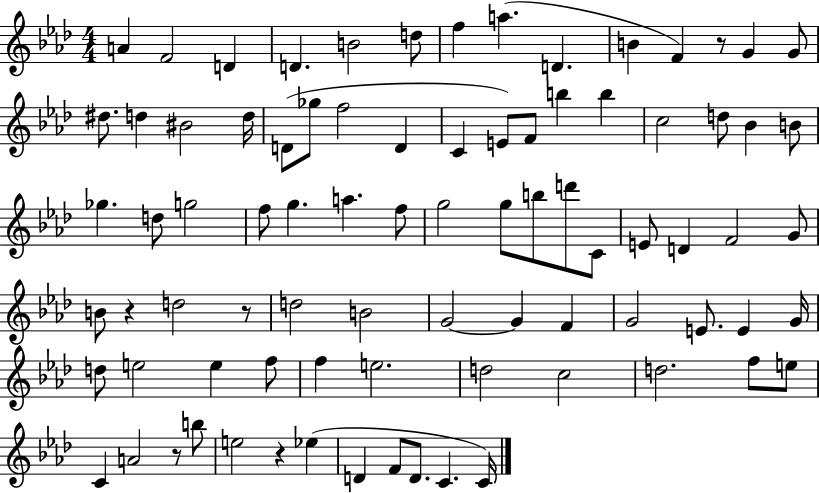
A4/q F4/h D4/q D4/q. B4/h D5/e F5/q A5/q. D4/q. B4/q F4/q R/e G4/q G4/e D#5/e. D5/q B#4/h D5/s D4/e Gb5/e F5/h D4/q C4/q E4/e F4/e B5/q B5/q C5/h D5/e Bb4/q B4/e Gb5/q. D5/e G5/h F5/e G5/q. A5/q. F5/e G5/h G5/e B5/e D6/e C4/e E4/e D4/q F4/h G4/e B4/e R/q D5/h R/e D5/h B4/h G4/h G4/q F4/q G4/h E4/e. E4/q G4/s D5/e E5/h E5/q F5/e F5/q E5/h. D5/h C5/h D5/h. F5/e E5/e C4/q A4/h R/e B5/e E5/h R/q Eb5/q D4/q F4/e D4/e. C4/q. C4/s